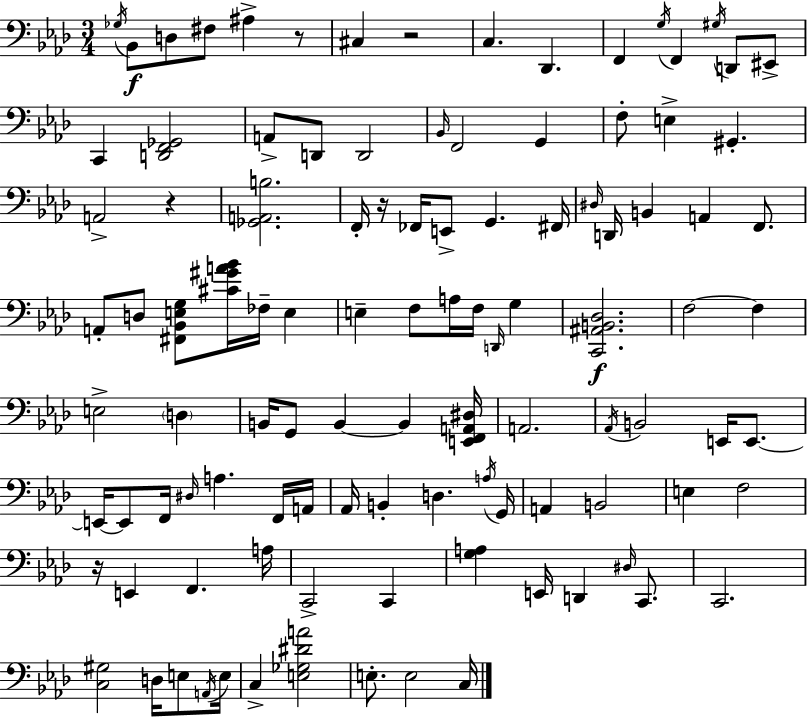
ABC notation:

X:1
T:
M:3/4
L:1/8
K:Fm clef=bass
{/_G,/2} !f!B,, =D, ^F, !accent!^A,2 z | ^C,2 z4 | C,3 D,,3 | F,,2 {/G,/2} F,,2 {/^G,/2} =D,, !accent!^E,, |
C,,2 [=D,,F,,_G,,]4 | !accent!=A,, =D,, =D,,4 | {B,,/2} F,,4 G,,2 | .F, !accent!=E,2 .^G,,3 |
!accent!=A,,4 z2 | [_G,,=A,,=B,]6 | .F,,/2 z/2 _F,,/2 !accent!=E,, G,,3 ^F,,/2 | {^D,/2} =D,,/2 =B,,2 =A,,2 F,,3/2 |
.=A,, =D, [^F,,B,,=E,G,] [^C^G=AB]/2 !tenuto!_F,/2 =E,2 | !tenuto!=E,2 F, =A,/2 F,/2 {=D,,/2} G,2 | !f![C,,^A,,=B,,D,]6 | F,4- F,2 |
!accent!=E,4 =D,2 | =B,,/2 G,, =B,,2- =B,,2 [=E,,F,,=A,,^D,]/2 | =A,,6 | {/A,,/2} =B,,4 =E,,/2 =E,,3/2- |
=E,,/2- =E,, F,,/2 {^D,/2} =A,3 F,,/2 =A,,/2 | A,,/2 .=B,,2 =D,3 {/=A,/2} G,,/2 | =A,,2 =B,,4 | =E,2 F,4 |
z/2 =E,,2 F,,3 =A,/2 | !accent!C,,4 C,,2 | [G,=A,]2 =E,,/2 =D,,2 {^D,/2} C,,3/2 | C,,6 |
[C,^G,]4 =D,/2 =E, {/=A,,/2} =E,/2 | !accent!C,2 [=E,_G,^D=A]4 | .=E,3/2 =E,4 C,/2 |]